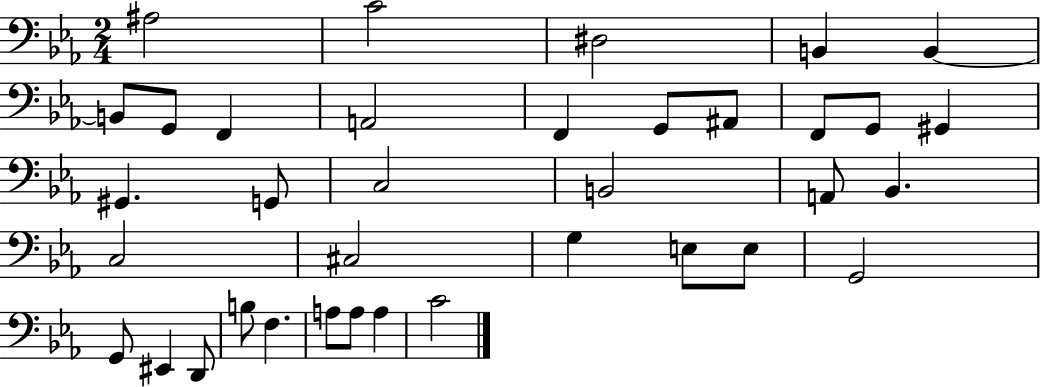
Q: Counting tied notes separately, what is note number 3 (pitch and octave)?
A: D#3